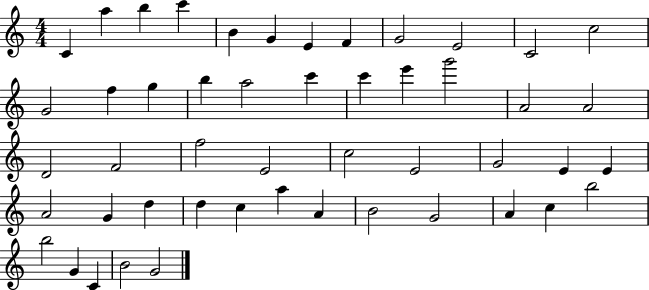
X:1
T:
M:4/4
L:1/8
K:C
C2 a2 b2 c'2 | B2 G2 E2 F2 | G4 E4 | C4 c4 |
G4 f2 g2 | b2 a4 c'2 | c'2 e'2 g'4 | A4 A4 |
D4 F4 | f4 E4 | c4 E4 | G4 E2 E2 |
A4 G2 d2 | d2 c2 a2 A2 | B4 G4 | A2 c2 b4 |
b4 G2 C2 | B4 G4 |]